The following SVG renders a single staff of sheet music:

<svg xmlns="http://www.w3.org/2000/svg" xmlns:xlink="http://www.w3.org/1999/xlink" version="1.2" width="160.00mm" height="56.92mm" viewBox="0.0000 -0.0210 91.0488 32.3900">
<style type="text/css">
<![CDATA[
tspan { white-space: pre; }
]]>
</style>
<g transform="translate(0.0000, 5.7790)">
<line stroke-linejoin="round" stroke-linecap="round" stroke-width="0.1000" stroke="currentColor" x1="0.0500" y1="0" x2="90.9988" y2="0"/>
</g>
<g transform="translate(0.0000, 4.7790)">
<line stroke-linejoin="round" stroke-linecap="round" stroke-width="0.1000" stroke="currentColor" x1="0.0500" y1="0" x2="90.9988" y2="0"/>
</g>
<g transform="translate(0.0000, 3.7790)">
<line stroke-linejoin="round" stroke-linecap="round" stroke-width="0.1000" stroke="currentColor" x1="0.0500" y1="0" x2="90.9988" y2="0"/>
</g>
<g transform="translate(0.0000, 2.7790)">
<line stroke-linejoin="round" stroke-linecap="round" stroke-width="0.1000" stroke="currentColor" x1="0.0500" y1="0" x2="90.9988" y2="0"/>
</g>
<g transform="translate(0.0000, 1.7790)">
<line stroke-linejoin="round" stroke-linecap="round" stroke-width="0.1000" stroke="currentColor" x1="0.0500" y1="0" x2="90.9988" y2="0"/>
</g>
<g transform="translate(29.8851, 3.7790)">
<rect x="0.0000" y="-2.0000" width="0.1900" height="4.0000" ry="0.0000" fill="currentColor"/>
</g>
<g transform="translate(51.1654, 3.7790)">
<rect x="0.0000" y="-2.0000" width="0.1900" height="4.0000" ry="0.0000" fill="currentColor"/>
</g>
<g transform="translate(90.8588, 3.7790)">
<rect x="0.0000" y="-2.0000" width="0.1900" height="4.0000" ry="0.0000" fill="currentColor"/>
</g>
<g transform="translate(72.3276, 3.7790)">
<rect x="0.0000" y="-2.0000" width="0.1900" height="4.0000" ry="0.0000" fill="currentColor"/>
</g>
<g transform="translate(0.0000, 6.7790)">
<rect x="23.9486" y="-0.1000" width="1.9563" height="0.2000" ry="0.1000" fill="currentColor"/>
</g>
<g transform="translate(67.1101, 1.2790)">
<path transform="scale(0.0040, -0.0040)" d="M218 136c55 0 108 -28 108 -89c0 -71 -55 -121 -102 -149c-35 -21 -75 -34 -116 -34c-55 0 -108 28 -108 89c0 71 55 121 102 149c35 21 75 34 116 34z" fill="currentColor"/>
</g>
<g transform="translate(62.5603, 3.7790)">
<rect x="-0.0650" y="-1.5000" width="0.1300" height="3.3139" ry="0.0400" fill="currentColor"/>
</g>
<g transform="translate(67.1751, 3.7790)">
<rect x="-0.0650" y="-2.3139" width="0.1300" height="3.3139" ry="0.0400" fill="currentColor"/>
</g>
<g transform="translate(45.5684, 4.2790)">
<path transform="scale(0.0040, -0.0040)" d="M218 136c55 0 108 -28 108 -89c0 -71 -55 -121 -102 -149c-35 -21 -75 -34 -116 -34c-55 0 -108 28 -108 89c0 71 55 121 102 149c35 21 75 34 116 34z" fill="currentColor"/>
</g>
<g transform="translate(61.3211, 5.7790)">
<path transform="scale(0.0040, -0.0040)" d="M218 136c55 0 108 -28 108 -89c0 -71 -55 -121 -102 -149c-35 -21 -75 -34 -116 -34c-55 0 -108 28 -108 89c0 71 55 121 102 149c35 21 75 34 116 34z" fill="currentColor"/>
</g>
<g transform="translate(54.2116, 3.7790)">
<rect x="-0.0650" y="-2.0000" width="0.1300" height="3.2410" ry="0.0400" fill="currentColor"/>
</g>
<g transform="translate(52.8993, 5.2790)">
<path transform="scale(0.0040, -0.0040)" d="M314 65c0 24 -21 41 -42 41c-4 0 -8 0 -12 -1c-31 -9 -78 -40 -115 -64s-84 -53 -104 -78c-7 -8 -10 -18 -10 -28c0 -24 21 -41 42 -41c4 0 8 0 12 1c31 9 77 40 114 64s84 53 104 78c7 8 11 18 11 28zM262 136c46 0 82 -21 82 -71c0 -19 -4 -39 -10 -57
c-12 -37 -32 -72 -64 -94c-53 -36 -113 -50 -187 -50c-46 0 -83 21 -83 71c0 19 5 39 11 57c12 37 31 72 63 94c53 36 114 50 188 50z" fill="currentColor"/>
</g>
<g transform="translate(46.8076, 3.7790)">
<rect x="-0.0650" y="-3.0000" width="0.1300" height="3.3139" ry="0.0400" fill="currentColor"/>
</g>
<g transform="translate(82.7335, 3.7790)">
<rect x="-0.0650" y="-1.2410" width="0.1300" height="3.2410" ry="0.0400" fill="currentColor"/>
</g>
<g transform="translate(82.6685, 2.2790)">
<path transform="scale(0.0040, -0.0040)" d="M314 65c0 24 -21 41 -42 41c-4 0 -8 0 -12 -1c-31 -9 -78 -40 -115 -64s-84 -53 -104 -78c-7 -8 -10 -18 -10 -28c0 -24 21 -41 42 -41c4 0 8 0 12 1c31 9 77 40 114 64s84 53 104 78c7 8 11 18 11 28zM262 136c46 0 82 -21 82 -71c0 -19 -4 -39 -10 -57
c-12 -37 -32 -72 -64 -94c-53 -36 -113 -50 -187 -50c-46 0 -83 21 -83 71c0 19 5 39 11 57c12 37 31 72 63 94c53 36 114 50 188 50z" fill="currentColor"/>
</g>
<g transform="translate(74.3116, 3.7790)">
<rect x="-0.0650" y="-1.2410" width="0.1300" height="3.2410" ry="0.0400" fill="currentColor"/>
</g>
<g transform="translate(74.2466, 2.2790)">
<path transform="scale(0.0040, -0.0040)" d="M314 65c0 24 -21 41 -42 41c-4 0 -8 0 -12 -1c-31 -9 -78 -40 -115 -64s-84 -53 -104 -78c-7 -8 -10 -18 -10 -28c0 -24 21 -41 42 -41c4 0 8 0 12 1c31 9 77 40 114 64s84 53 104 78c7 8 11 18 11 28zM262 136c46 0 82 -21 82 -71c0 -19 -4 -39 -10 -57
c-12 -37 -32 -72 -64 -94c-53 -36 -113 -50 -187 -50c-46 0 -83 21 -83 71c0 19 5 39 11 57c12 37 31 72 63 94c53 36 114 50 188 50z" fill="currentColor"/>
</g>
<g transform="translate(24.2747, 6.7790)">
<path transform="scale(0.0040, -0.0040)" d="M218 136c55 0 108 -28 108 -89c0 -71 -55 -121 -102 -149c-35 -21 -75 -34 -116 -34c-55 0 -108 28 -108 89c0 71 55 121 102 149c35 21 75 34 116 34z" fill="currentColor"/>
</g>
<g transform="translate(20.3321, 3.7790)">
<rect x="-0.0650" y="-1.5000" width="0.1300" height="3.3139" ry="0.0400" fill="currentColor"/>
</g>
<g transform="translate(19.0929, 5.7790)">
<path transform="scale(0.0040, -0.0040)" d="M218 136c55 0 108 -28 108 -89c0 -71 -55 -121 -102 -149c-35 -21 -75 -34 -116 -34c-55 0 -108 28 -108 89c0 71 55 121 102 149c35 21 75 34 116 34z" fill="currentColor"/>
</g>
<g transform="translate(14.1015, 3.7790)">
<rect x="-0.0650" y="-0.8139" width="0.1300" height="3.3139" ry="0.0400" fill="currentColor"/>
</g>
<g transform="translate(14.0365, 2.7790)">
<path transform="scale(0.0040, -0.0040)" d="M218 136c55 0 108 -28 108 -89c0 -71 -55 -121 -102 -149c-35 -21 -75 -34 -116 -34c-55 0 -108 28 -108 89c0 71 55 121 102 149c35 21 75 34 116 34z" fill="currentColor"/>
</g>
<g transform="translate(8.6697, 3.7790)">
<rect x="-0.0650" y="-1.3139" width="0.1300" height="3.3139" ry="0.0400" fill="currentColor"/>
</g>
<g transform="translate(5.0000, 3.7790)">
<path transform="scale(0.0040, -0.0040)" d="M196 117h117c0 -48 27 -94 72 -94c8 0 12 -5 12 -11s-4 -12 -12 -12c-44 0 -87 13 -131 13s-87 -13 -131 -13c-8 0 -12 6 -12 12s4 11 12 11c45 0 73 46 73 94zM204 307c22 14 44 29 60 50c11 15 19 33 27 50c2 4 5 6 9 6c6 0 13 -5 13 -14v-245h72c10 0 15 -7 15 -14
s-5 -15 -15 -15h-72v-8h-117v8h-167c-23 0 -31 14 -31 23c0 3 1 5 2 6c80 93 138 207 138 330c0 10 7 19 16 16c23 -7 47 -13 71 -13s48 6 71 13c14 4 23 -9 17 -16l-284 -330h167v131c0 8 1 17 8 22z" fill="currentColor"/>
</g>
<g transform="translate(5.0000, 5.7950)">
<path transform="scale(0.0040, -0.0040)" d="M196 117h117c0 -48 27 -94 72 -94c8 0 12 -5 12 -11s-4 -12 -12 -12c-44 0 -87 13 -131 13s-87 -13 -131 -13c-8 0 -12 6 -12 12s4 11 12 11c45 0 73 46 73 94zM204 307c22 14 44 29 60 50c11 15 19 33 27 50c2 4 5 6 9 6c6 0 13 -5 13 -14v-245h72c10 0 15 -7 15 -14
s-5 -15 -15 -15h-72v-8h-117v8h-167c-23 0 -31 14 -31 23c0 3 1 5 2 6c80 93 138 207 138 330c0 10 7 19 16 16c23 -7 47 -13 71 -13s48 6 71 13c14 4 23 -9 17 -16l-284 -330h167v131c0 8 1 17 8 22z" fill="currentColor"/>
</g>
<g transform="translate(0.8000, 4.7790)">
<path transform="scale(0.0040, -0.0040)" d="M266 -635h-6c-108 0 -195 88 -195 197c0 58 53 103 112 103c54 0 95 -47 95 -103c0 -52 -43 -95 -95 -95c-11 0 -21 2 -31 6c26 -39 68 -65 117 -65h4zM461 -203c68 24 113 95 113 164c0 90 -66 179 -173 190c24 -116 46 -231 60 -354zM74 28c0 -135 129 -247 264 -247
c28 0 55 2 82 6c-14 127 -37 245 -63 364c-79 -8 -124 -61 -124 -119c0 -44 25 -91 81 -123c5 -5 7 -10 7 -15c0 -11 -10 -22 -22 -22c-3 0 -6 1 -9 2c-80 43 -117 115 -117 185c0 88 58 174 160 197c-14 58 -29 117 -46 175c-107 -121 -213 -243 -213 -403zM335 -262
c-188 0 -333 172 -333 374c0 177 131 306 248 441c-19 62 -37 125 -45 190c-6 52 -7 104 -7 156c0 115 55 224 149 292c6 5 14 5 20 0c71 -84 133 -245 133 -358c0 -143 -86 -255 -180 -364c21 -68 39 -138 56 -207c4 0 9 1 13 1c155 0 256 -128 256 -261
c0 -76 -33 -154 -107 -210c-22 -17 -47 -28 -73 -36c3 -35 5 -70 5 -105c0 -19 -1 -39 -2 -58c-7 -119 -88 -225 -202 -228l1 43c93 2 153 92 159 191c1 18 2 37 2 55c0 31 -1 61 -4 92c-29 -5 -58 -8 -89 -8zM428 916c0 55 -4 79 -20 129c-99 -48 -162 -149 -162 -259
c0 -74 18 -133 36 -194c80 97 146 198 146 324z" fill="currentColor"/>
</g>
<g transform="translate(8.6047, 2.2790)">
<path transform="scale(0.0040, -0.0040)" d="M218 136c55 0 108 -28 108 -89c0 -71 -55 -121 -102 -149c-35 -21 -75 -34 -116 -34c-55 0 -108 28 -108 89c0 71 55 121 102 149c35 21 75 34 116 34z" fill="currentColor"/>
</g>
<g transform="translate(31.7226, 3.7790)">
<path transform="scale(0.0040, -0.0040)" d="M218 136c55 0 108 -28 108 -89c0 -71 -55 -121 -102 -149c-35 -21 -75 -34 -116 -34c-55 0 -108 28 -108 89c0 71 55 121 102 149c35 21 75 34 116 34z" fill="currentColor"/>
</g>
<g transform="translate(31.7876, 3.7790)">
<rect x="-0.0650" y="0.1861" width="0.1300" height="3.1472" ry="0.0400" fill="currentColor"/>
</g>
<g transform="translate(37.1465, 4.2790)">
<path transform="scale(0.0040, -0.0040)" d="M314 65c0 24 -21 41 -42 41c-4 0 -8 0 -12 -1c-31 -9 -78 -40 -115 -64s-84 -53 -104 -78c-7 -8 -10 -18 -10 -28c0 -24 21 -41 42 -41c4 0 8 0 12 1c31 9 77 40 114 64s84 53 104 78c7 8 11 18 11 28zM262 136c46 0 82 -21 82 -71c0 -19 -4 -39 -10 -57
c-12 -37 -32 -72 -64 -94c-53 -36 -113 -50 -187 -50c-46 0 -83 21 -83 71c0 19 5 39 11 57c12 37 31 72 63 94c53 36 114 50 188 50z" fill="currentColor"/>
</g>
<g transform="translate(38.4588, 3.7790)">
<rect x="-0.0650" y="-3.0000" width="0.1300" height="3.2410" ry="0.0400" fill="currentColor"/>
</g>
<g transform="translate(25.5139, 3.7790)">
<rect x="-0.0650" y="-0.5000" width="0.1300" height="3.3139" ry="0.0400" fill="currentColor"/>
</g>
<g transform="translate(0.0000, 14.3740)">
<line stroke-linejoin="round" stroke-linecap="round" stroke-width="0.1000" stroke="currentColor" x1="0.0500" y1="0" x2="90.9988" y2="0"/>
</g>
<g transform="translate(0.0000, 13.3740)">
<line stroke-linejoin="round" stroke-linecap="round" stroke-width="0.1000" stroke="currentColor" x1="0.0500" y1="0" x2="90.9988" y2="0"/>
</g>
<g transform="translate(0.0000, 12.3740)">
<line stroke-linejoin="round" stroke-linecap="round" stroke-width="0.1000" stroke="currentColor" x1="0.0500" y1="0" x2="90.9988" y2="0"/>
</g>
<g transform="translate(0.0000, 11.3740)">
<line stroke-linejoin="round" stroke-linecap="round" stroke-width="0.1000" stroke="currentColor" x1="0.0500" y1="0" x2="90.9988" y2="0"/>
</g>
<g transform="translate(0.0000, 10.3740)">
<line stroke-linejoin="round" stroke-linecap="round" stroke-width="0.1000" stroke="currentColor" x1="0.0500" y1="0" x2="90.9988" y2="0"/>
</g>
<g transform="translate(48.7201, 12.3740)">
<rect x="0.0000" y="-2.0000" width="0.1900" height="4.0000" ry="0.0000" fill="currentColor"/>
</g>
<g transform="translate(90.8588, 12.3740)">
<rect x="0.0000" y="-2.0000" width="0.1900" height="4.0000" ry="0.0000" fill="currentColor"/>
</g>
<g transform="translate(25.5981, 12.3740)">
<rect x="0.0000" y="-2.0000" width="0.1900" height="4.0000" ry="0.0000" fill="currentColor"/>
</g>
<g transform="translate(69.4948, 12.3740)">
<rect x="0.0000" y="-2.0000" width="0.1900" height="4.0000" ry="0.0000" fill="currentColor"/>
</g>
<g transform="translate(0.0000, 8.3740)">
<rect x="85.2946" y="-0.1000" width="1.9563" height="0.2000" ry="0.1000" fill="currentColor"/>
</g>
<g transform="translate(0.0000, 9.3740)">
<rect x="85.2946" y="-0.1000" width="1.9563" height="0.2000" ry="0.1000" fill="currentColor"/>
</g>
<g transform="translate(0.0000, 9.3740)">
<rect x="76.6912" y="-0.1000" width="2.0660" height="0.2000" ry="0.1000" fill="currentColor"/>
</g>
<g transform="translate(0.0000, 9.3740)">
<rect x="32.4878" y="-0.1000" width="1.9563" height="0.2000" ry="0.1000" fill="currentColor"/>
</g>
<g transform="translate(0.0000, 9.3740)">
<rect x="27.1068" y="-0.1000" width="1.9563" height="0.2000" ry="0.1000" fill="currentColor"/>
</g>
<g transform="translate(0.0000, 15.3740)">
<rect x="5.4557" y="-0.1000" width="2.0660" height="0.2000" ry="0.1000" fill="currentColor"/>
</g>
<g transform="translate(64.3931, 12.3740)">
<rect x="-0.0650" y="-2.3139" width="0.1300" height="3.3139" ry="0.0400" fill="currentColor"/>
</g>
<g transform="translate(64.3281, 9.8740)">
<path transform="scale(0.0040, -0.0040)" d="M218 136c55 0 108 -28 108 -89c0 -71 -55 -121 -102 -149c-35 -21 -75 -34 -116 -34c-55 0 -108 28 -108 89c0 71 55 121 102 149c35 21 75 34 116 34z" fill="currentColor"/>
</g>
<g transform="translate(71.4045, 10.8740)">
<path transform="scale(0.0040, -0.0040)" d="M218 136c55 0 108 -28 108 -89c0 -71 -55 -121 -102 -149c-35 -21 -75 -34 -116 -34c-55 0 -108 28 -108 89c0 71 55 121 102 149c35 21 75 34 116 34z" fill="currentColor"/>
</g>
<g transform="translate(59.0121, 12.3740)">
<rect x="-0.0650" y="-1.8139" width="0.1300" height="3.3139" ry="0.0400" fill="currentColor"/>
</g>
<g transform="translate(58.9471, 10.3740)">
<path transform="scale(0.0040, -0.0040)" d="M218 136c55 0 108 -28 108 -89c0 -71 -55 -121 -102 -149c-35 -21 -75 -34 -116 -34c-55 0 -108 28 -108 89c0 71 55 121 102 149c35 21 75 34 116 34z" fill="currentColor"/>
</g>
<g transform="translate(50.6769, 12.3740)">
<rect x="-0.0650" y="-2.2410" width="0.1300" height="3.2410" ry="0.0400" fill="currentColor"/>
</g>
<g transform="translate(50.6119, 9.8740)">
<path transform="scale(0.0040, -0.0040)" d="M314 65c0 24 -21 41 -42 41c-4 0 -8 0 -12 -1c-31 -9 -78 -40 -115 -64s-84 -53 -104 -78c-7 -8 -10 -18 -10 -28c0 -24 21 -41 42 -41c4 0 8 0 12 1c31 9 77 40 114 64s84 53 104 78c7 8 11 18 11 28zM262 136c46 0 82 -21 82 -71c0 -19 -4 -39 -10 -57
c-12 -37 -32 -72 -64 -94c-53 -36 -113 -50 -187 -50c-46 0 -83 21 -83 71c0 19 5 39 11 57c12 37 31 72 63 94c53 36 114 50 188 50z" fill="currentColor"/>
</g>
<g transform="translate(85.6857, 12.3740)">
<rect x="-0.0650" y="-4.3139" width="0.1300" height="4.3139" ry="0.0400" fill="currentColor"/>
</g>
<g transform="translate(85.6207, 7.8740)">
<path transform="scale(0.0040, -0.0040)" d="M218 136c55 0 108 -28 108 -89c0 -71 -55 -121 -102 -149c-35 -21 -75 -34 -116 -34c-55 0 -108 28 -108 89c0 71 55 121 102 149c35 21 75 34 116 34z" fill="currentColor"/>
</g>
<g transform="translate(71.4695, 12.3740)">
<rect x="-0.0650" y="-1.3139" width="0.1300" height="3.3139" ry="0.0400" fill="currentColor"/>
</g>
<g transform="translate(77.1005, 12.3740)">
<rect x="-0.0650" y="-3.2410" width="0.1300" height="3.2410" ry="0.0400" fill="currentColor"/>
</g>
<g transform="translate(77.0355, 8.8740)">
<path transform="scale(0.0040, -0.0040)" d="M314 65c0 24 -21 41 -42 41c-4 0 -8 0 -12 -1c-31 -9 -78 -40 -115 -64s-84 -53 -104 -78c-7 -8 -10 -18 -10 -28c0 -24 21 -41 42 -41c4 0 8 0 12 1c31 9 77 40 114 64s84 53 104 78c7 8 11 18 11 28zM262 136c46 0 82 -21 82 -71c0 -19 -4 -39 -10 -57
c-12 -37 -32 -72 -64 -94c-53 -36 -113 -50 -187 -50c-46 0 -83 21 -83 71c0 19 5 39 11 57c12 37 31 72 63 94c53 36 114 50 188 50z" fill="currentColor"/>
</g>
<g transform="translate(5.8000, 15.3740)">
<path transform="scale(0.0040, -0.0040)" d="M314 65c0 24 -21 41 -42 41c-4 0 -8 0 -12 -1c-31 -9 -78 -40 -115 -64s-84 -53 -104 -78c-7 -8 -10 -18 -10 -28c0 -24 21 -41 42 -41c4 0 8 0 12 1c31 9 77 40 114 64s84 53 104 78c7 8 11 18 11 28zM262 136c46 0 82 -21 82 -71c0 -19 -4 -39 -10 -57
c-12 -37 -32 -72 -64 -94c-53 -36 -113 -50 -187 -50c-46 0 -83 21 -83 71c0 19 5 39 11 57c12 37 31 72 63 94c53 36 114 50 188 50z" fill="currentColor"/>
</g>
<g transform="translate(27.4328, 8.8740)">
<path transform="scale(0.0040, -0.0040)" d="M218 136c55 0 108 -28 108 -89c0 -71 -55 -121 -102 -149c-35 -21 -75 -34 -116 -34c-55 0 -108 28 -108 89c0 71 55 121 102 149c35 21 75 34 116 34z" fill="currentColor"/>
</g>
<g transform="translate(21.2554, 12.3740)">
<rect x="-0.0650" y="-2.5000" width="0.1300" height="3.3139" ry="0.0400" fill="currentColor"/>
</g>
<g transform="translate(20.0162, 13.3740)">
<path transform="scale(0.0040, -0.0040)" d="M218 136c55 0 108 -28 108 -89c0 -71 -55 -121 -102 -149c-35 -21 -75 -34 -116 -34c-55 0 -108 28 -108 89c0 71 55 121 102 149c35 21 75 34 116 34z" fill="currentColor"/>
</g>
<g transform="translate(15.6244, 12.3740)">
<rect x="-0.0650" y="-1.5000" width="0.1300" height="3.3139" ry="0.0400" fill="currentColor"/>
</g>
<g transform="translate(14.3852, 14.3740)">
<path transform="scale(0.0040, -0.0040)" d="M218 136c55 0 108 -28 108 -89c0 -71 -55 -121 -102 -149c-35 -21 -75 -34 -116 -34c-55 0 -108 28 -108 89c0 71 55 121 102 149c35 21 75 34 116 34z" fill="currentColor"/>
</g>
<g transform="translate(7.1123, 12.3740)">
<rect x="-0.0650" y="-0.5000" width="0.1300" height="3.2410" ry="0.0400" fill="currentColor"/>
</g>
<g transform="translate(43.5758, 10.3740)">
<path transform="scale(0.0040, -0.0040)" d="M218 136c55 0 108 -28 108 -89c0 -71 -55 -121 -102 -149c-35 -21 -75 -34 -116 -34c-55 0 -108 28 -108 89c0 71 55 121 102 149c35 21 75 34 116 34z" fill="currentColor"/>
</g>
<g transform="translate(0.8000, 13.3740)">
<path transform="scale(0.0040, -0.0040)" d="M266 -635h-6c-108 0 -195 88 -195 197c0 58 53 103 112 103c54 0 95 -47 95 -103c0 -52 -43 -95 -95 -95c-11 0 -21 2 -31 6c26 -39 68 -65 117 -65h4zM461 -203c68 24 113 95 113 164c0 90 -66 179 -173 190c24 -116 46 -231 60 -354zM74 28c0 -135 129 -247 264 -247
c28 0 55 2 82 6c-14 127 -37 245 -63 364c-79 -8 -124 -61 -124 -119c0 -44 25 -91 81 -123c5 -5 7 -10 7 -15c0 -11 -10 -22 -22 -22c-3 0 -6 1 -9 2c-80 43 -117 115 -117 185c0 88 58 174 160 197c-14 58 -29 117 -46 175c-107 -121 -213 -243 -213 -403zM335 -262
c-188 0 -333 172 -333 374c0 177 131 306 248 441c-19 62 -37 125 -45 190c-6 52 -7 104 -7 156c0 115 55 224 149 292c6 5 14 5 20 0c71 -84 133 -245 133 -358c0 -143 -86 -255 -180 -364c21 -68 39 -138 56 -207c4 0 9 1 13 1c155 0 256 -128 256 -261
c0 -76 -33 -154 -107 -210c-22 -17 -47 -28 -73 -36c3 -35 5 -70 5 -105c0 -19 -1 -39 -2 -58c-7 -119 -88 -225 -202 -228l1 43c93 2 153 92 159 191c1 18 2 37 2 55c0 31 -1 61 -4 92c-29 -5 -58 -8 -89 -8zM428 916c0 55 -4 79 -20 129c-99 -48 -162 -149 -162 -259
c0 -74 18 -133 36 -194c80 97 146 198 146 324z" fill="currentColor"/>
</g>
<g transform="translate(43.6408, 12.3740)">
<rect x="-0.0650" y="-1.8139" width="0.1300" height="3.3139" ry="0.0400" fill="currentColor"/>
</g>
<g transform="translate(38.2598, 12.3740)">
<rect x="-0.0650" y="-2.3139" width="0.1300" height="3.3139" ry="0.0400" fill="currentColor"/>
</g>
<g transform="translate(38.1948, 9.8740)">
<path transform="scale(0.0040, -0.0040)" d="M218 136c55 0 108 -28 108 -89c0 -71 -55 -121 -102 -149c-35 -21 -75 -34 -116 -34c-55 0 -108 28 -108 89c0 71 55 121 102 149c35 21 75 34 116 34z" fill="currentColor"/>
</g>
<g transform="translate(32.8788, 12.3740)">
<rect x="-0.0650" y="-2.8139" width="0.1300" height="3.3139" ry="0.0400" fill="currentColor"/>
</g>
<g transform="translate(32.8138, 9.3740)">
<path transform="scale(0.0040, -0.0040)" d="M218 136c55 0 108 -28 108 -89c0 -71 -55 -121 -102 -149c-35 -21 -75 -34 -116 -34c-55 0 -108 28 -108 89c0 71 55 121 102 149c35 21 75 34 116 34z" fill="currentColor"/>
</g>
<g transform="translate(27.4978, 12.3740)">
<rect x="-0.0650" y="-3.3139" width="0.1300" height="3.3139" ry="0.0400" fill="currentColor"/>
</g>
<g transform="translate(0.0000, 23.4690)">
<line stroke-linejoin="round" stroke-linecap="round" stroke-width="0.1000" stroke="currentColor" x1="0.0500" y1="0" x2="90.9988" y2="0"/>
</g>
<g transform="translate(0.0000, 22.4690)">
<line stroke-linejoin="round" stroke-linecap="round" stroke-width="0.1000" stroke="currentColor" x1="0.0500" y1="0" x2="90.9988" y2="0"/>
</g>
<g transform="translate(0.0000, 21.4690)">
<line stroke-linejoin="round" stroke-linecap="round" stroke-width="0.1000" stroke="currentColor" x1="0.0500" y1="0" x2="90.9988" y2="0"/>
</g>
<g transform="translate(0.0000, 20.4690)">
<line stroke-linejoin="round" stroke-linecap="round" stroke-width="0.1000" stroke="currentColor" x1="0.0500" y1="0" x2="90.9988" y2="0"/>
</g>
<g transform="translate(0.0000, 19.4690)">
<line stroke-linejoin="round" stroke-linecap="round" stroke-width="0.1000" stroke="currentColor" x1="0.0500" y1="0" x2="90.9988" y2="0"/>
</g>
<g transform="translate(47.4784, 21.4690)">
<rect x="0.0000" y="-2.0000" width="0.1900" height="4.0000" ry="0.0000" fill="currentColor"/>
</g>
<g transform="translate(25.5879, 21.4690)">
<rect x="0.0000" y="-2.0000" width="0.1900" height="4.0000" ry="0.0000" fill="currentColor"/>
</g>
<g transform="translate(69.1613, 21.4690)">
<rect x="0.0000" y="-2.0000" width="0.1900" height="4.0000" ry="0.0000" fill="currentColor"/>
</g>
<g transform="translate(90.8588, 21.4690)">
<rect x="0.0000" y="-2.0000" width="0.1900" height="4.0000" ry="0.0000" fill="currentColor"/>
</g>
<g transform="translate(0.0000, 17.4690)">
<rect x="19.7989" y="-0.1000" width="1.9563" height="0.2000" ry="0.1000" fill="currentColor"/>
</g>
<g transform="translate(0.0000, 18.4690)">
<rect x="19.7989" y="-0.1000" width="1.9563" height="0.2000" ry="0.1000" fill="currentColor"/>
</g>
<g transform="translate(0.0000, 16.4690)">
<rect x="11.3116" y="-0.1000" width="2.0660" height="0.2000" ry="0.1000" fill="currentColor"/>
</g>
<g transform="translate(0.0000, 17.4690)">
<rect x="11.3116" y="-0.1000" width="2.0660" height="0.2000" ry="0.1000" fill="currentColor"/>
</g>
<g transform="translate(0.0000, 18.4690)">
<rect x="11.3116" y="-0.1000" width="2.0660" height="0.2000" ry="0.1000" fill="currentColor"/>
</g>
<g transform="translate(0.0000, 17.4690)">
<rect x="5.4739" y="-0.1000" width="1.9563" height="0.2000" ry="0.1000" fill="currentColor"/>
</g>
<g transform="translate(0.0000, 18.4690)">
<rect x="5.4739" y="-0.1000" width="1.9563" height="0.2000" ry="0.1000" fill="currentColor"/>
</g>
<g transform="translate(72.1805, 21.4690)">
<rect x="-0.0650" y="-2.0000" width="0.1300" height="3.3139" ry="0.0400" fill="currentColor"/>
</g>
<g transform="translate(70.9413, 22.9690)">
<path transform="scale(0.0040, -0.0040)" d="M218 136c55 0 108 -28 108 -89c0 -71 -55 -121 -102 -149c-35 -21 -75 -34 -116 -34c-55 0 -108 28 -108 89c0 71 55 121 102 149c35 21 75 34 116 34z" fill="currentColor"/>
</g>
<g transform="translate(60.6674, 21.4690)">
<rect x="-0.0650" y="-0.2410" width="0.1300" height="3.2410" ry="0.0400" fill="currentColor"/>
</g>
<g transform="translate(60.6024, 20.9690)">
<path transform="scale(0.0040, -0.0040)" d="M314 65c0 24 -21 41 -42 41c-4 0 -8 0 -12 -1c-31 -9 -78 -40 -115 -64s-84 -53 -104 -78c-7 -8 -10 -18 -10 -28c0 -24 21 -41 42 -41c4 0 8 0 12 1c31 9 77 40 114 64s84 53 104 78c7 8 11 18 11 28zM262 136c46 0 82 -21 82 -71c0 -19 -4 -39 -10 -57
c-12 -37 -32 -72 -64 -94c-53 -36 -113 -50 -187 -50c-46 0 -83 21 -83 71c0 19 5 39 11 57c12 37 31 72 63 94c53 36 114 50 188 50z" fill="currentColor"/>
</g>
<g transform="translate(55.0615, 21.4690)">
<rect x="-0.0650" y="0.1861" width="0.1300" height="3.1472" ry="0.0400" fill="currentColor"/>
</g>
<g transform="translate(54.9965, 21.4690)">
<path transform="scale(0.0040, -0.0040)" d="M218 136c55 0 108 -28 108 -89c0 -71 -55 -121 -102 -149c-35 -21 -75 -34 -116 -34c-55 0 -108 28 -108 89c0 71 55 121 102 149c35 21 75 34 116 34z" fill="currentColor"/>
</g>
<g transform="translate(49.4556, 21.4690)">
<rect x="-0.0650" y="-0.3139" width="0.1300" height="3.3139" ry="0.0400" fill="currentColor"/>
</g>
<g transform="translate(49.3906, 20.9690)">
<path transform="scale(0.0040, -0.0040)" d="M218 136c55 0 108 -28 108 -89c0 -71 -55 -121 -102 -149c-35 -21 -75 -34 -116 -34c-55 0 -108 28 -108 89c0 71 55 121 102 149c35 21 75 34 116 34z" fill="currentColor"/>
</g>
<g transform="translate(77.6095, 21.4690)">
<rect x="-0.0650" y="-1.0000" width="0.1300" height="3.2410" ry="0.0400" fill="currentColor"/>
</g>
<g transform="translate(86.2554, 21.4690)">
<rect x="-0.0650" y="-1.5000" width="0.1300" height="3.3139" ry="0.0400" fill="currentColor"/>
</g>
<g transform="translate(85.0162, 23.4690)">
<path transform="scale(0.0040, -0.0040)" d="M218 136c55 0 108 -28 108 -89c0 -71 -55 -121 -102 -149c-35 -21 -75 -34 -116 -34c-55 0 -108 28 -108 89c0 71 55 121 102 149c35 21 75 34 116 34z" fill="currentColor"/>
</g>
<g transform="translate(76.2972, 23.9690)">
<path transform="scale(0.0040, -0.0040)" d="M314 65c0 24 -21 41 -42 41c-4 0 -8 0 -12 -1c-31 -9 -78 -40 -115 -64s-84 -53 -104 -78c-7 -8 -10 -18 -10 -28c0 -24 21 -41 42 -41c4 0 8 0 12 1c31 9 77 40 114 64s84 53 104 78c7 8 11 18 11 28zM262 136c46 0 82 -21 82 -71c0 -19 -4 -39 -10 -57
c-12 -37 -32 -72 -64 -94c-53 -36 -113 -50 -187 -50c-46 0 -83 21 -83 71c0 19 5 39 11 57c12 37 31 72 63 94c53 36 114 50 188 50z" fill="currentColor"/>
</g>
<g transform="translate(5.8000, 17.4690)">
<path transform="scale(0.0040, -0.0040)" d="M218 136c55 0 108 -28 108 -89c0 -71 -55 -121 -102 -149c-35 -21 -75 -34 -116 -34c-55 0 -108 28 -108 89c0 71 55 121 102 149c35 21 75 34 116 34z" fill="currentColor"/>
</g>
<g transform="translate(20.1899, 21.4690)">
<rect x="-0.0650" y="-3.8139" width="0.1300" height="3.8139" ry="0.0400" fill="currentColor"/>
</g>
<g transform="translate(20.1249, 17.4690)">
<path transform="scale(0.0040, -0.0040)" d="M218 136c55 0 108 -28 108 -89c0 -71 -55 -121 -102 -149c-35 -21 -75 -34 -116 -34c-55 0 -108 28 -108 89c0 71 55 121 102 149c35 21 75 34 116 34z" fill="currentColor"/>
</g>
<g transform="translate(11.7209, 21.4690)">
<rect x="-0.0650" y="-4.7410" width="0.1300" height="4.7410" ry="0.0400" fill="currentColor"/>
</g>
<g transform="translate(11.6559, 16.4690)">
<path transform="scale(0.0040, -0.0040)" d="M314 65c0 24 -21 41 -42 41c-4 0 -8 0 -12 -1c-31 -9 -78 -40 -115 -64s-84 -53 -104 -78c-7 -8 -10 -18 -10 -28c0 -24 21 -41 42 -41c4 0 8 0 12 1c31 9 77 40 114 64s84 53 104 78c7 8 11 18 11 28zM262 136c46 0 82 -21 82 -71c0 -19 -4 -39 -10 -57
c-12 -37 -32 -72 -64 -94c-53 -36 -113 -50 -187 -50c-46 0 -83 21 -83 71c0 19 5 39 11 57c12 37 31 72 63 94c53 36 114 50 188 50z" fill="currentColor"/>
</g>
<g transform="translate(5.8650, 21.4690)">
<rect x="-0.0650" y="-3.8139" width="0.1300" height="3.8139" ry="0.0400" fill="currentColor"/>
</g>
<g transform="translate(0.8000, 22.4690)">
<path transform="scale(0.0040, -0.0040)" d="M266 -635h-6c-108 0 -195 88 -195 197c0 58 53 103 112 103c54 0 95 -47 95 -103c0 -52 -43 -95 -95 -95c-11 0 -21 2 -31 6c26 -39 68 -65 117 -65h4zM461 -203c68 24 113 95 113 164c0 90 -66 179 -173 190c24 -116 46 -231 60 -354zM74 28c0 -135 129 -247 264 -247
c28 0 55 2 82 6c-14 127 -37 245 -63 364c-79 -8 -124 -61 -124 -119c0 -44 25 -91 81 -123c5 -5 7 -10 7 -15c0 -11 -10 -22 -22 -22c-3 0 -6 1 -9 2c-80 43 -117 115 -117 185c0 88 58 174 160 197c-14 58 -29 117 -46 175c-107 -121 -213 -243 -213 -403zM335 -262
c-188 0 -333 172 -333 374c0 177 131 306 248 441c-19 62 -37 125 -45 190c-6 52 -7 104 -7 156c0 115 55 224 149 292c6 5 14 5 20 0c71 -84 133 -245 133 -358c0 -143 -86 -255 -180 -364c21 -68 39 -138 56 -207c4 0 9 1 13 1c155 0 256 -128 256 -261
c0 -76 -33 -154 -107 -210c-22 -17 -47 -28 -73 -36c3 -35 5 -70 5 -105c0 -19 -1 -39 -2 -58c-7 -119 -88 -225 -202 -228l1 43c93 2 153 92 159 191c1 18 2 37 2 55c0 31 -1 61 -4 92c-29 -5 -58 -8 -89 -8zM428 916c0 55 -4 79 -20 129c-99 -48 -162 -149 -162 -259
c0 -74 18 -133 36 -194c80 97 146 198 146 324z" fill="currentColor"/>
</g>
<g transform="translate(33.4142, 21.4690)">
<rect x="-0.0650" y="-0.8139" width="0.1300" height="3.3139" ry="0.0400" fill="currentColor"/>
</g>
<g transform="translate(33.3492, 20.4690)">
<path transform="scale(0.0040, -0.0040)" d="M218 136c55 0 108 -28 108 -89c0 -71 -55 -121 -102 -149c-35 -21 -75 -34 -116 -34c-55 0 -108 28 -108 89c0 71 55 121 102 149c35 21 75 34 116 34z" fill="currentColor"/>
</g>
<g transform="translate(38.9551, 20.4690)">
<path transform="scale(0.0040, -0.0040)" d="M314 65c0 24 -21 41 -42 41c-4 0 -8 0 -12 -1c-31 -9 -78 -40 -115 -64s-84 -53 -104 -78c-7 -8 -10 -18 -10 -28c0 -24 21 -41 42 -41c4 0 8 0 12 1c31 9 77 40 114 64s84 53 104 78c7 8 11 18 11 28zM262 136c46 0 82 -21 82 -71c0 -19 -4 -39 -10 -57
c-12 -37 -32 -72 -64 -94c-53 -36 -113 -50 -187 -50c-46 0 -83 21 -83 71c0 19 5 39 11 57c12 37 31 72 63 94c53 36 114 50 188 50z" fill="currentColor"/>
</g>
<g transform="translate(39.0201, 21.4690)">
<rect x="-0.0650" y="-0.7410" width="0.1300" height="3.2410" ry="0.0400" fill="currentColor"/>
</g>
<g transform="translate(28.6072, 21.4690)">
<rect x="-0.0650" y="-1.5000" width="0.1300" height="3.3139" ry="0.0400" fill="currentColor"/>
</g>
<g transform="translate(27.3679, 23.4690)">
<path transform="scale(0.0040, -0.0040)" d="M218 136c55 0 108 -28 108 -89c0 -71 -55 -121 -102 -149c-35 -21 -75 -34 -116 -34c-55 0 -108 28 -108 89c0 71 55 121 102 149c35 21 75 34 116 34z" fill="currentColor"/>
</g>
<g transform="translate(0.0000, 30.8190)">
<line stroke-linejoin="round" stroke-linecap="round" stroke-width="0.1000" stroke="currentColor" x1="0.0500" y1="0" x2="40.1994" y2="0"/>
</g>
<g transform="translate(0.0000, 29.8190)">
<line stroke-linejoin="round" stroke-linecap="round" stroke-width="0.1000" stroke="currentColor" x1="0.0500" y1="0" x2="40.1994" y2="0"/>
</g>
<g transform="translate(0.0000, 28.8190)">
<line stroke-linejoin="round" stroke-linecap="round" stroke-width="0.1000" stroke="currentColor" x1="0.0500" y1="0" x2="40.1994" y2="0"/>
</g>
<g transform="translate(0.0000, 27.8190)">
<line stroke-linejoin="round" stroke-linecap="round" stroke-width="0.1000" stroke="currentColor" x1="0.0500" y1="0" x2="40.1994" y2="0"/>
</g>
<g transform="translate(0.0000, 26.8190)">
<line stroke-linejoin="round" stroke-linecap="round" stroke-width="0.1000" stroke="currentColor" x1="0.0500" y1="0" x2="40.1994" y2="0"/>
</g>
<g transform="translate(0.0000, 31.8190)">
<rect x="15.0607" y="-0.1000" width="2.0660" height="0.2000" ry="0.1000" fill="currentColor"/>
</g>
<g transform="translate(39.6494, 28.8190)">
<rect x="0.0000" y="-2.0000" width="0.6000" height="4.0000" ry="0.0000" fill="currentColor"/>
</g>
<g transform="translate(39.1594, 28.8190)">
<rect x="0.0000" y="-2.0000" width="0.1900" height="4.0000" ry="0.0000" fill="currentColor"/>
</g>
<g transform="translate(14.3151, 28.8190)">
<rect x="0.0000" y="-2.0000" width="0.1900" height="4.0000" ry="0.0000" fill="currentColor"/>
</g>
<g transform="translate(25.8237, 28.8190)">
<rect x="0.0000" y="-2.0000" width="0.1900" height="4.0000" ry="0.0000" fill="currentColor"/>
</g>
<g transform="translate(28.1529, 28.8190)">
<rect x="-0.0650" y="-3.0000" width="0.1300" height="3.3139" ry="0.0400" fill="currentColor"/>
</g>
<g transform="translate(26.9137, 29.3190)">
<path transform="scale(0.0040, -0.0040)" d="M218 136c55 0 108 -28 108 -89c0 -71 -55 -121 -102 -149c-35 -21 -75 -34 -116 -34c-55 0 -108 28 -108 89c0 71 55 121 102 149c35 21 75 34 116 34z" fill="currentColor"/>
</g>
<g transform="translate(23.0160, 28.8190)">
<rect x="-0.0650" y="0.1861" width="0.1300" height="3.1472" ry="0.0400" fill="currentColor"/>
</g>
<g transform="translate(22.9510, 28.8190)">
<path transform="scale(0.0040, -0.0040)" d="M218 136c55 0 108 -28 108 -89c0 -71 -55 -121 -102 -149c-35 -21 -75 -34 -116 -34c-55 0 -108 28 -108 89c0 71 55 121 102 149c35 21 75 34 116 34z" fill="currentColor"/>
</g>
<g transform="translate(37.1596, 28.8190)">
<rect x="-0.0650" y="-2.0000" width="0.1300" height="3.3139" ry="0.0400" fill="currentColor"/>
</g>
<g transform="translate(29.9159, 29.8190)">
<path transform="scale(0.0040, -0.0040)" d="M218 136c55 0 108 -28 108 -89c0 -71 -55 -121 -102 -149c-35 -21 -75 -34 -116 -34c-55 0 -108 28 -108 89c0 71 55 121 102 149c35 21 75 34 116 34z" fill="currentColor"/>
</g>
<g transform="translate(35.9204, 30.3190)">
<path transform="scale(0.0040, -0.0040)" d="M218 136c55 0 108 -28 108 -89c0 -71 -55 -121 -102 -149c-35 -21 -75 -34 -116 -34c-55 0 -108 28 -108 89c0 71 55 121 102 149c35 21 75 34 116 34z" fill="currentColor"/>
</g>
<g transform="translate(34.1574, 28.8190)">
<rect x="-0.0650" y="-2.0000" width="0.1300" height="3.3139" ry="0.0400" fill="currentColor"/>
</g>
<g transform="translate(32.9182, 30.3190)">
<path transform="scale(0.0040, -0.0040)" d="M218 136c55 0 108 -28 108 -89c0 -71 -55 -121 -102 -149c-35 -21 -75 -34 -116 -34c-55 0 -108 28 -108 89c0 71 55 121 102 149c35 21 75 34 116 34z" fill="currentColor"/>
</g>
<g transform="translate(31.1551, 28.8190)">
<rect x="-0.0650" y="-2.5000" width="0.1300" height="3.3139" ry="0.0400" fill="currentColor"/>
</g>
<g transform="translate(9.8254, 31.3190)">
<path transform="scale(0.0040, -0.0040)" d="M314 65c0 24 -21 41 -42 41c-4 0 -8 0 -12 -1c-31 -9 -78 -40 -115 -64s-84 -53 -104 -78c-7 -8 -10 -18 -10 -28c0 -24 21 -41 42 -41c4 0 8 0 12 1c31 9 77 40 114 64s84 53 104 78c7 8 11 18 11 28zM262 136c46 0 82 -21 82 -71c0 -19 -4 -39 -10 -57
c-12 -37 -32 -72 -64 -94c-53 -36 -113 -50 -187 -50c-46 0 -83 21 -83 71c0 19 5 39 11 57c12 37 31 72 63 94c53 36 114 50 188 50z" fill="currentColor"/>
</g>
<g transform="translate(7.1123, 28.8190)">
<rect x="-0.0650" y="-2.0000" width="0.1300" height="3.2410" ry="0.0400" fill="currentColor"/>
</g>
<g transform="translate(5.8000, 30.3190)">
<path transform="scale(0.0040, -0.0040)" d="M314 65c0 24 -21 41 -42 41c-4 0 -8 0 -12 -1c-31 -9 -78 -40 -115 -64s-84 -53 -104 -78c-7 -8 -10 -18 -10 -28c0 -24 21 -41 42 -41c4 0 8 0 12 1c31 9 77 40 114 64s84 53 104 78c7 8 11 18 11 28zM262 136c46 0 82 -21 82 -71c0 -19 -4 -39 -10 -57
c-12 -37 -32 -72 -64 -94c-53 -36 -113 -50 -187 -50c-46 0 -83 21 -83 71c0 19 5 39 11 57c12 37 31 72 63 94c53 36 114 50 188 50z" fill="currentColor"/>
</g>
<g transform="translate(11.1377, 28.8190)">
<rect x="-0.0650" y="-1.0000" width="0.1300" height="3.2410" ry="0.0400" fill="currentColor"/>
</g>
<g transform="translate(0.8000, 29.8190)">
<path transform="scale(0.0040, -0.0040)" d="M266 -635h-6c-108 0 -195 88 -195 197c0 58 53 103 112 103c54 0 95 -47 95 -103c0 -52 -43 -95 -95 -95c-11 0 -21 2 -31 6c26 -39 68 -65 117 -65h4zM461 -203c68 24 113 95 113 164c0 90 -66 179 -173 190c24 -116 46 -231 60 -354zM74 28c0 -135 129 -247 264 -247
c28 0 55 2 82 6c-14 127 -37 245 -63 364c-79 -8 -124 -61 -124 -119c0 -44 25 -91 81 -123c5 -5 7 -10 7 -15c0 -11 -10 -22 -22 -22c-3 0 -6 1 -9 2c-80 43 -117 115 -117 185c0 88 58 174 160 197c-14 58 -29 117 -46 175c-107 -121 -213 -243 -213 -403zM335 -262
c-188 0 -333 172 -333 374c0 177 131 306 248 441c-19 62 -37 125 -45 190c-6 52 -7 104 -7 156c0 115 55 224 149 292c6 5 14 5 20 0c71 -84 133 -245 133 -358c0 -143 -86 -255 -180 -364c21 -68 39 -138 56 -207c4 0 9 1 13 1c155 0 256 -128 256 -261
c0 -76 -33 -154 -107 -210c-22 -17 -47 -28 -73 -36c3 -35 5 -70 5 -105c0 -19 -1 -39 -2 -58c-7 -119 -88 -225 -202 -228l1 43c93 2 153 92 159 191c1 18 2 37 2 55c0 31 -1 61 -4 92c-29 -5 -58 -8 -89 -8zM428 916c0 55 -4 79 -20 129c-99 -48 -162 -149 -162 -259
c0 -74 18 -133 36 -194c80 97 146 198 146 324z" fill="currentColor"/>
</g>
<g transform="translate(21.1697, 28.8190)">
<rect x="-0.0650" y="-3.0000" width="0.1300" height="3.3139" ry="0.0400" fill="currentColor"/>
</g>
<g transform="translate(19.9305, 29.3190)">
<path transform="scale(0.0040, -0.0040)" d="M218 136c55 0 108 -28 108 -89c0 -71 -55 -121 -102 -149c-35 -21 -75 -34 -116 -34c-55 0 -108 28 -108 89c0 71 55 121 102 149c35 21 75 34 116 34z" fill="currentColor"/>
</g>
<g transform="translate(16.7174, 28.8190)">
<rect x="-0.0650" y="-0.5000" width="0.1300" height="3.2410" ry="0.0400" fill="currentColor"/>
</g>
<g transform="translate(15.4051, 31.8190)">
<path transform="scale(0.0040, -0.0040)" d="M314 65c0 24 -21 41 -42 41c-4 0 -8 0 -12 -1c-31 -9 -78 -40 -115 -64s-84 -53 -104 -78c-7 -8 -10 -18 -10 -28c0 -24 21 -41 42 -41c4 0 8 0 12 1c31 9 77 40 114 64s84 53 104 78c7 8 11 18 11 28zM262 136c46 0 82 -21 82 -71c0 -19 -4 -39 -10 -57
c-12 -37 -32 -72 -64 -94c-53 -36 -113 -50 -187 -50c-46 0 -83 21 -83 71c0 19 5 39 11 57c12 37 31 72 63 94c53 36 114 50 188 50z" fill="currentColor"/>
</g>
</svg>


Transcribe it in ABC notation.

X:1
T:
M:4/4
L:1/8
K:C
e2 d2 E2 C2 | B2 A4 A2 | F4 E2 g2 | e4 e4 |
C4 E2 G2 | b2 a2 g2 f2 | g4 f2 g2 | e2 b4 d'2 |
c'2 e'4 c'2 | E2 d2 d4 | c2 B2 c4 | F2 D4 E2 |
F4 D4 | C4 A2 B2 | A2 G2 F2 F2 |]